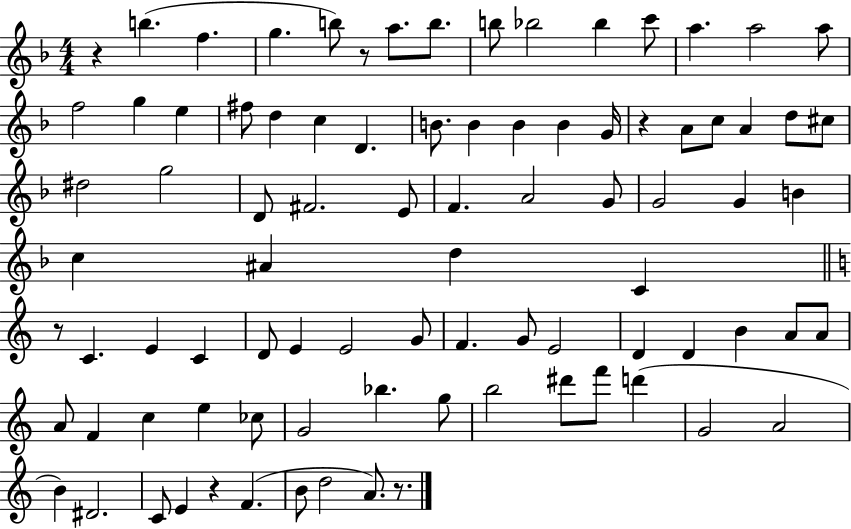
{
  \clef treble
  \numericTimeSignature
  \time 4/4
  \key f \major
  r4 b''4.( f''4. | g''4. b''8) r8 a''8. b''8. | b''8 bes''2 bes''4 c'''8 | a''4. a''2 a''8 | \break f''2 g''4 e''4 | fis''8 d''4 c''4 d'4. | b'8. b'4 b'4 b'4 g'16 | r4 a'8 c''8 a'4 d''8 cis''8 | \break dis''2 g''2 | d'8 fis'2. e'8 | f'4. a'2 g'8 | g'2 g'4 b'4 | \break c''4 ais'4 d''4 c'4 | \bar "||" \break \key c \major r8 c'4. e'4 c'4 | d'8 e'4 e'2 g'8 | f'4. g'8 e'2 | d'4 d'4 b'4 a'8 a'8 | \break a'8 f'4 c''4 e''4 ces''8 | g'2 bes''4. g''8 | b''2 dis'''8 f'''8 d'''4( | g'2 a'2 | \break b'4) dis'2. | c'8 e'4 r4 f'4.( | b'8 d''2 a'8.) r8. | \bar "|."
}